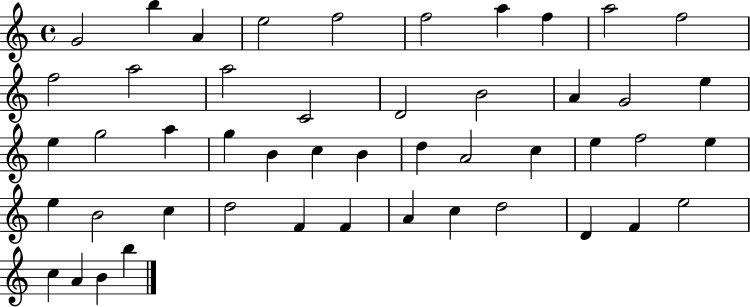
G4/h B5/q A4/q E5/h F5/h F5/h A5/q F5/q A5/h F5/h F5/h A5/h A5/h C4/h D4/h B4/h A4/q G4/h E5/q E5/q G5/h A5/q G5/q B4/q C5/q B4/q D5/q A4/h C5/q E5/q F5/h E5/q E5/q B4/h C5/q D5/h F4/q F4/q A4/q C5/q D5/h D4/q F4/q E5/h C5/q A4/q B4/q B5/q